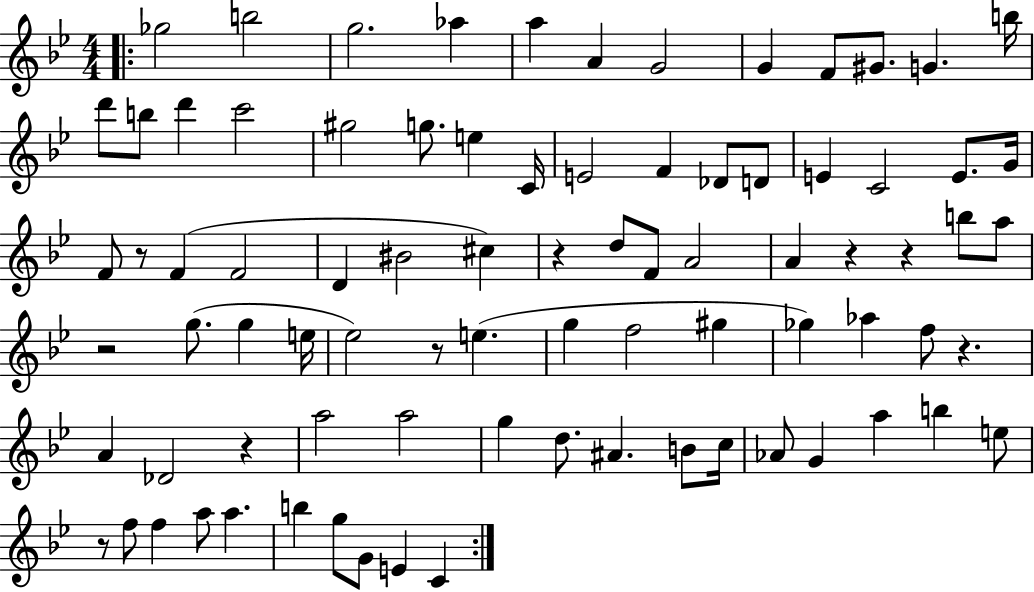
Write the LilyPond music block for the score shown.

{
  \clef treble
  \numericTimeSignature
  \time 4/4
  \key bes \major
  \repeat volta 2 { \bar ".|:" ges''2 b''2 | g''2. aes''4 | a''4 a'4 g'2 | g'4 f'8 gis'8. g'4. b''16 | \break d'''8 b''8 d'''4 c'''2 | gis''2 g''8. e''4 c'16 | e'2 f'4 des'8 d'8 | e'4 c'2 e'8. g'16 | \break f'8 r8 f'4( f'2 | d'4 bis'2 cis''4) | r4 d''8 f'8 a'2 | a'4 r4 r4 b''8 a''8 | \break r2 g''8.( g''4 e''16 | ees''2) r8 e''4.( | g''4 f''2 gis''4 | ges''4) aes''4 f''8 r4. | \break a'4 des'2 r4 | a''2 a''2 | g''4 d''8. ais'4. b'8 c''16 | aes'8 g'4 a''4 b''4 e''8 | \break r8 f''8 f''4 a''8 a''4. | b''4 g''8 g'8 e'4 c'4 | }
}